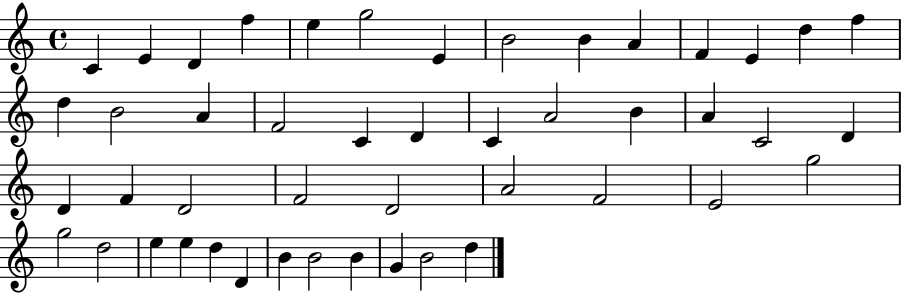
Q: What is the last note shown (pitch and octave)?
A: D5